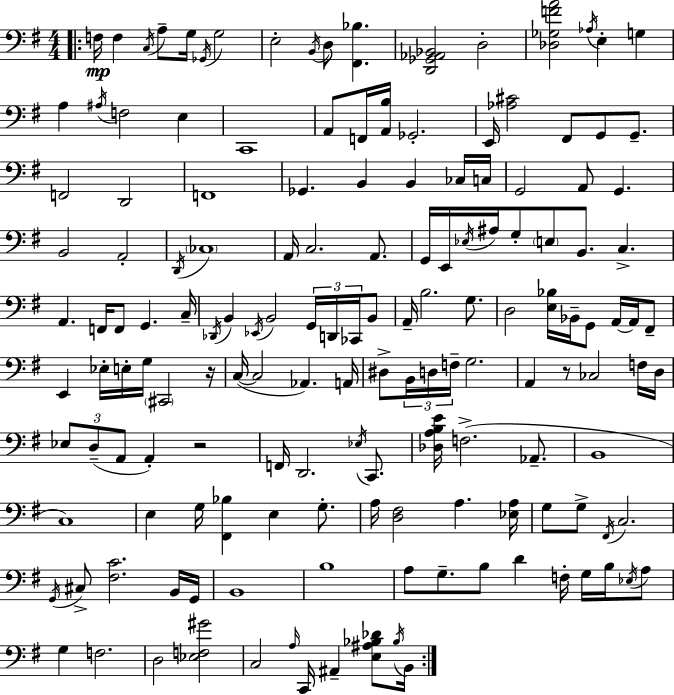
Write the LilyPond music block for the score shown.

{
  \clef bass
  \numericTimeSignature
  \time 4/4
  \key e \minor
  \repeat volta 2 { \bar ".|:" f16\mp f4 \acciaccatura { c16 } a8-- g16 \acciaccatura { ges,16 } g2 | e2-. \acciaccatura { b,16 } d8 <fis, bes>4. | <d, ges, aes, bes,>2 d2-. | <des ges f' a'>2 \acciaccatura { aes16 } e4-. g4 | \break a4 \acciaccatura { ais16 } f2 e4 | c,1 | a,8 f,16 <a, b>16 ges,2.-. | e,16 <aes cis'>2 fis,8 g,8 g,8.-- | \break f,2 d,2 | f,1 | ges,4. b,4 b,4 ces16 c16 | g,2 a,8 g,4. | \break b,2 a,2-. | \acciaccatura { d,16 } \parenthesize ces1 | a,16 c2. a,8. | g,16 e,16 \acciaccatura { ees16 } ais16 g8-. \parenthesize e8 b,8. c4.-> | \break a,4. f,16 f,8 g,4. c16-- | \acciaccatura { des,16 } b,4 \acciaccatura { ees,16 } b,2 \tuplet 3/2 { g,16 d,16 ces,16 } b,8 | a,16-- b2. g8. | d2 <e bes>16 bes,16-- g,8 a,16~ a,16 fis,8-- | \break e,4 ees16-. e16-. g16 \parenthesize cis,2 r16 | c16~( c2 aes,4.) a,16 | dis8-> \tuplet 3/2 { b,16 d16 f16-- } g2. | a,4 r8 ces2 f16 d16 | \break \tuplet 3/2 { ees8 d8--( a,8 } a,4-.) r2 | f,16 d,2. \acciaccatura { ees16 } c,8. | <des a b e'>16 f2.->( aes,8.-- | b,1 | \break c1) | e4 g16 <fis, bes>4 e4 g8.-. | a16 <d fis>2 a4. <ees a>16 | g8 g8-> \acciaccatura { fis,16 } c2. | \break \acciaccatura { g,16 } cis8-> <fis c'>2. b,16 g,16 | b,1 | b1 | a8 g8.-- b8 d'4 f16-. g16 b16 \acciaccatura { ees16 } a8 | \break g4 f2. | d2 <ees f gis'>2 | c2 \grace { a16 } c,16 ais,4-- <e ais bes des'>8 \acciaccatura { bes16 } b,16 | }
}